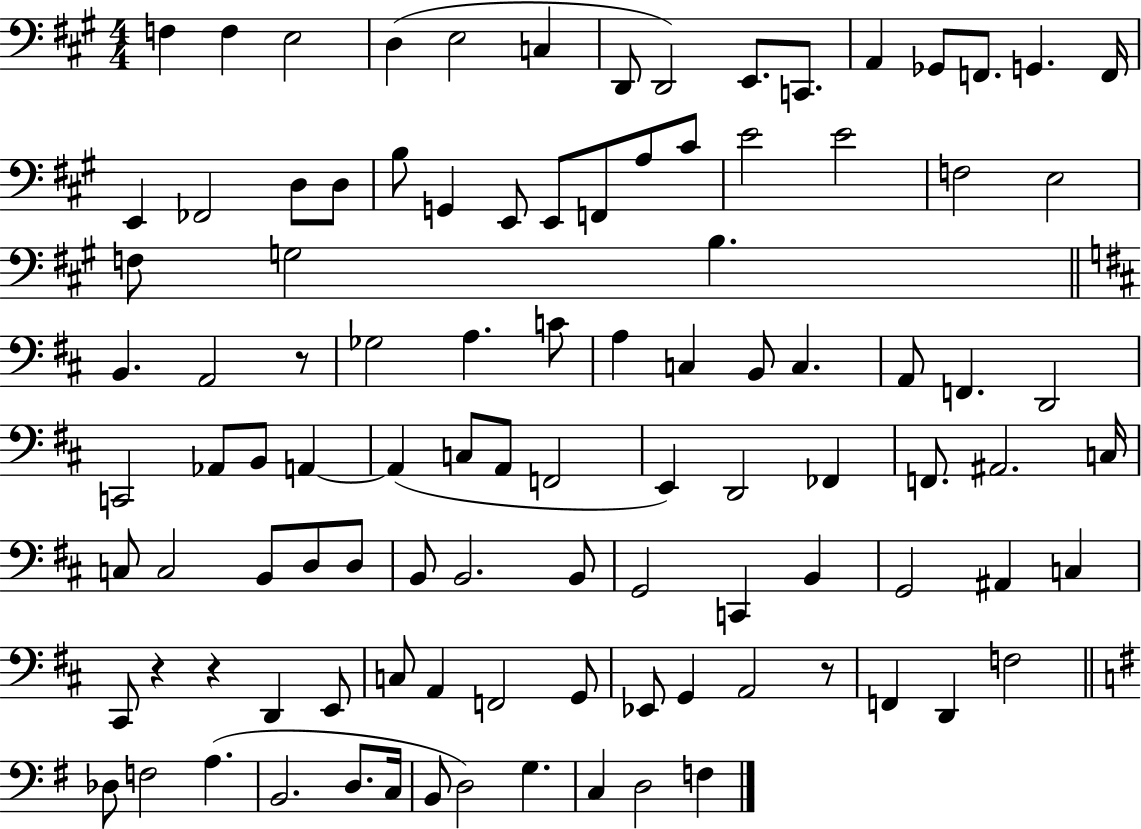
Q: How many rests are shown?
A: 4